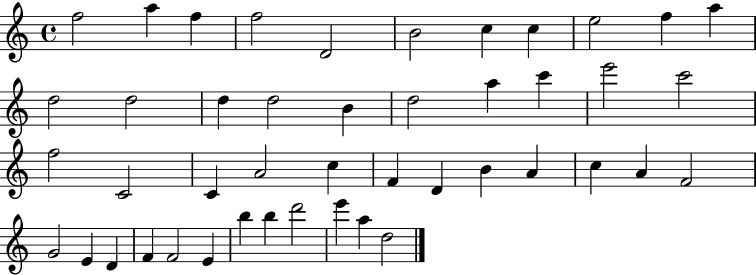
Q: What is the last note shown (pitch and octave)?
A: D5